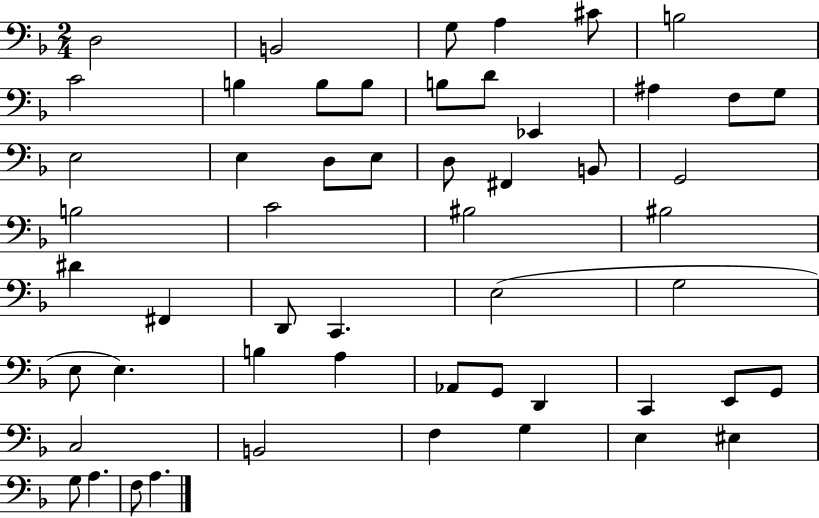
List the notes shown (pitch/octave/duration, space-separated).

D3/h B2/h G3/e A3/q C#4/e B3/h C4/h B3/q B3/e B3/e B3/e D4/e Eb2/q A#3/q F3/e G3/e E3/h E3/q D3/e E3/e D3/e F#2/q B2/e G2/h B3/h C4/h B#3/h B#3/h D#4/q F#2/q D2/e C2/q. E3/h G3/h E3/e E3/q. B3/q A3/q Ab2/e G2/e D2/q C2/q E2/e G2/e C3/h B2/h F3/q G3/q E3/q E#3/q G3/e A3/q. F3/e A3/q.